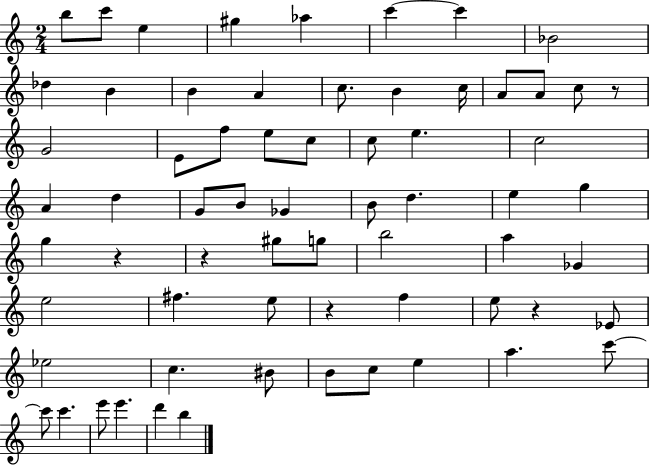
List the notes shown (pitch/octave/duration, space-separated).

B5/e C6/e E5/q G#5/q Ab5/q C6/q C6/q Bb4/h Db5/q B4/q B4/q A4/q C5/e. B4/q C5/s A4/e A4/e C5/e R/e G4/h E4/e F5/e E5/e C5/e C5/e E5/q. C5/h A4/q D5/q G4/e B4/e Gb4/q B4/e D5/q. E5/q G5/q G5/q R/q R/q G#5/e G5/e B5/h A5/q Gb4/q E5/h F#5/q. E5/e R/q F5/q E5/e R/q Eb4/e Eb5/h C5/q. B#4/e B4/e C5/e E5/q A5/q. C6/e C6/e C6/q. E6/e E6/q. D6/q B5/q